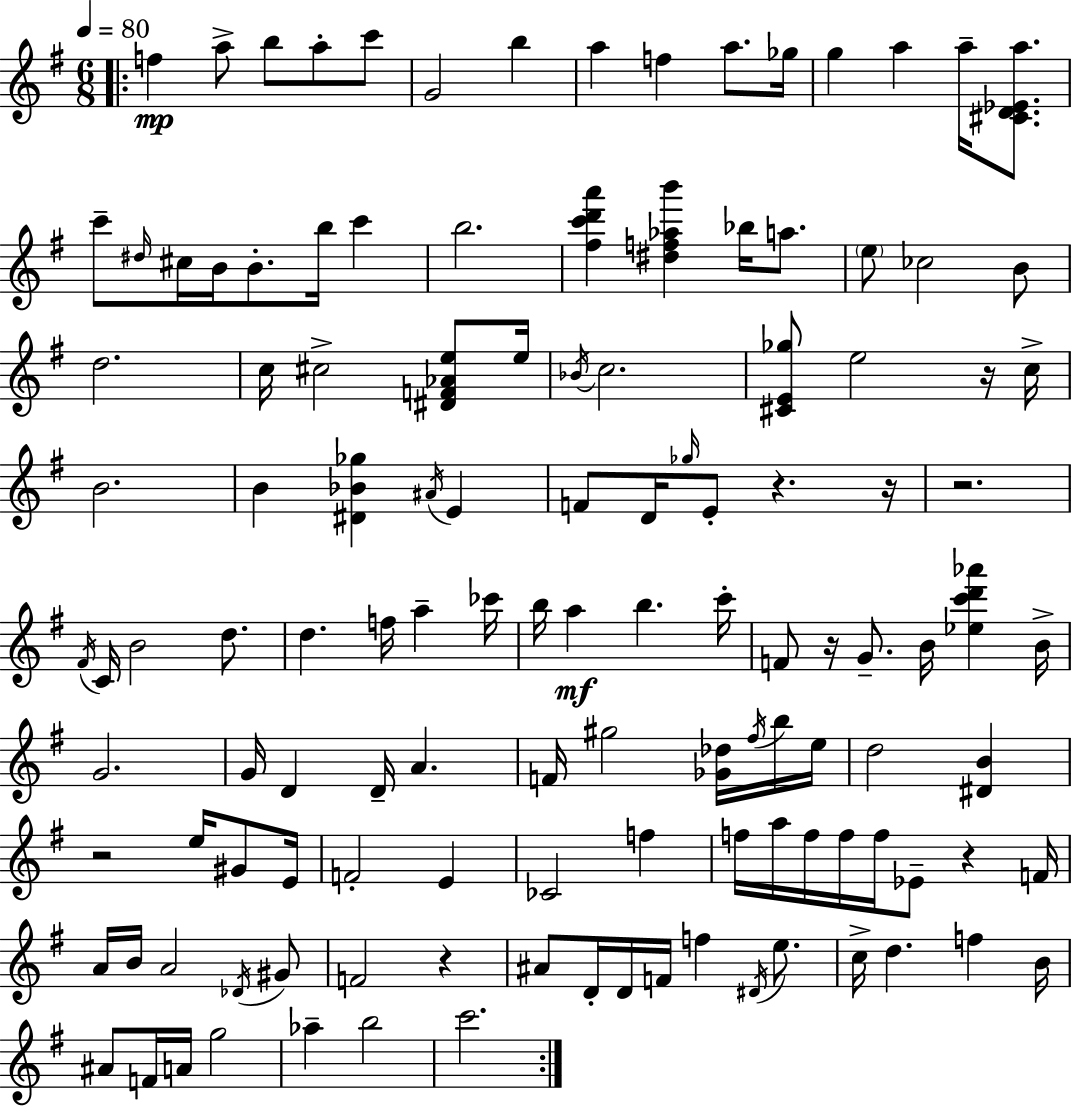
X:1
T:
M:6/8
L:1/8
Q:1/4=80
K:G
|: !mp!=f2 !accent!a b .a c' | G4 b2 | a2 =f2 a3/2 _g/2 | g2 a2 !tenuto!a/2 [^CD_Ea]3/2 |
!tenuto!c' {^d/2} ^c/2 B/2 .B3/2 b/2 =c'2 | b6 | [fc'd'a']2 [^d=f_ab']2 _b/2 =a3/2 | e _c4 B |
d6 | c/2 !accent!^c4 [^D=F_Ae] e/2 | {/_B/2} c6 | [^CE_g] e4 z/2 !accent!=c/2 |
B6 | B2 [^D_B_g]2 {/^A/2} E2 | =F D/2 {_g/2} .E z3 z/2 | z6 |
{/F/2} C/2 B4 d3/2 | d3 =f/2 !tenuto!a2 _c'/2 | b/2 !mf!a2 b3 .c'/2 | =F z/2 !tenuto!G3/2 B/2 [_ec'd'_a']2 !accent!B/2 |
G6 | G/2 D2 !tenuto!D/2 A3 | =F/2 ^g4 [_G_d]/2 {/^f/2} b/2 e/2 | d4 [^DB]2 |
z4 e/2 ^G E/2 | .=F4 E2 | _C4 =f2 | =f/2 a/2 =f/2 =f/2 =f/2 !tenuto!_E z2 =F/2 |
A/2 B/2 A4 {/_D/2} ^G | =F4 z2 | ^A .D/2 D/2 =F/2 =f2 {/^D/2} e3/2 | !accent!c/2 d3 =f2 B/2 |
^A =F/2 =A/2 g4 | !tenuto!_a2 b4 | c'6 :|